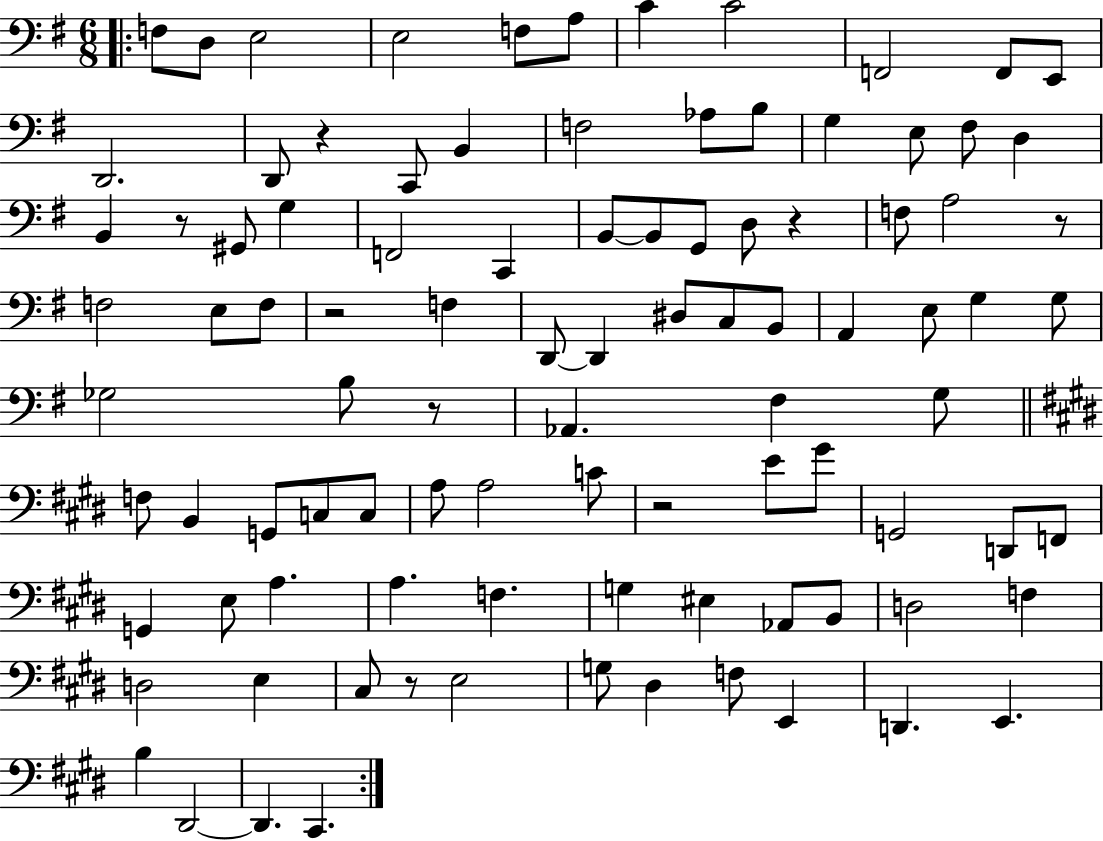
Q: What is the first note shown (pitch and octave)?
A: F3